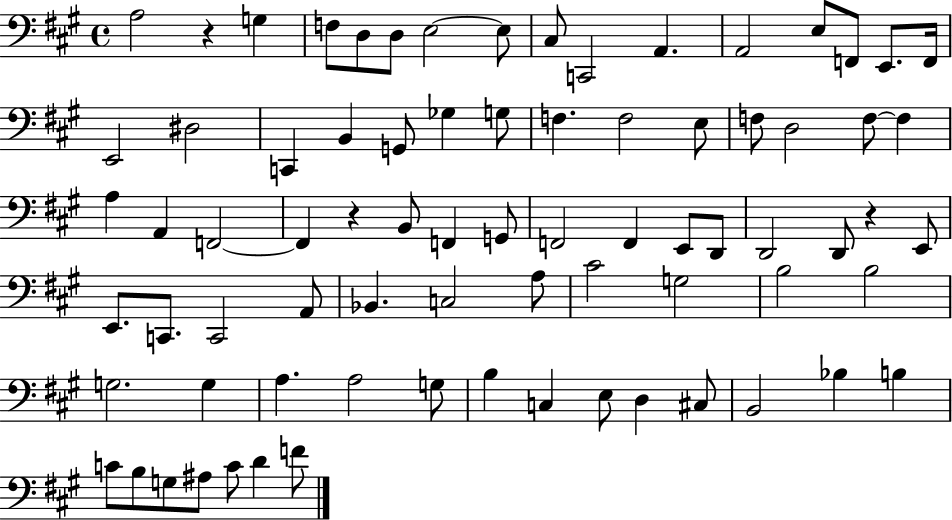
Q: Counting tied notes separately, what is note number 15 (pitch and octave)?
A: F2